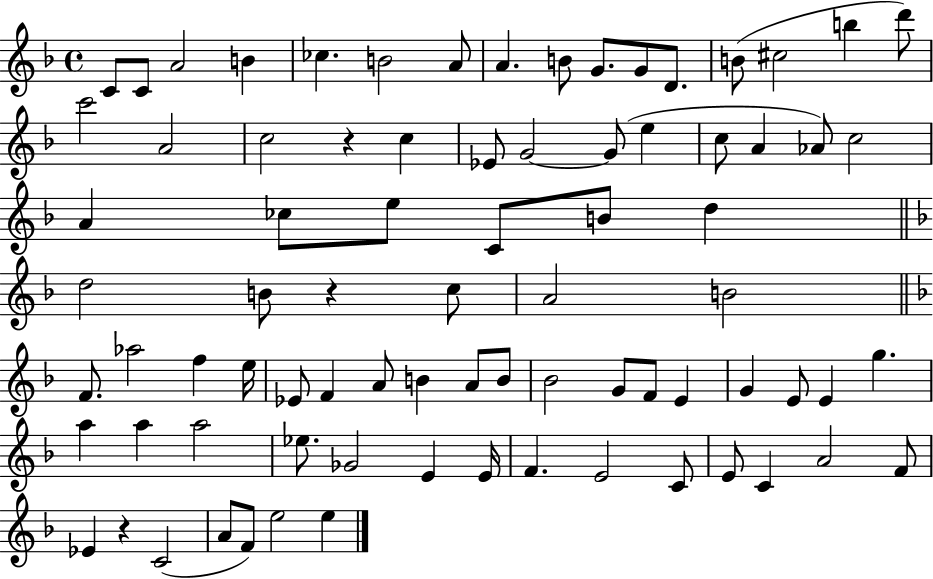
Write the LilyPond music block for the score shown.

{
  \clef treble
  \time 4/4
  \defaultTimeSignature
  \key f \major
  c'8 c'8 a'2 b'4 | ces''4. b'2 a'8 | a'4. b'8 g'8. g'8 d'8. | b'8( cis''2 b''4 d'''8) | \break c'''2 a'2 | c''2 r4 c''4 | ees'8 g'2~ g'8( e''4 | c''8 a'4 aes'8) c''2 | \break a'4 ces''8 e''8 c'8 b'8 d''4 | \bar "||" \break \key f \major d''2 b'8 r4 c''8 | a'2 b'2 | \bar "||" \break \key f \major f'8. aes''2 f''4 e''16 | ees'8 f'4 a'8 b'4 a'8 b'8 | bes'2 g'8 f'8 e'4 | g'4 e'8 e'4 g''4. | \break a''4 a''4 a''2 | ees''8. ges'2 e'4 e'16 | f'4. e'2 c'8 | e'8 c'4 a'2 f'8 | \break ees'4 r4 c'2( | a'8 f'8) e''2 e''4 | \bar "|."
}